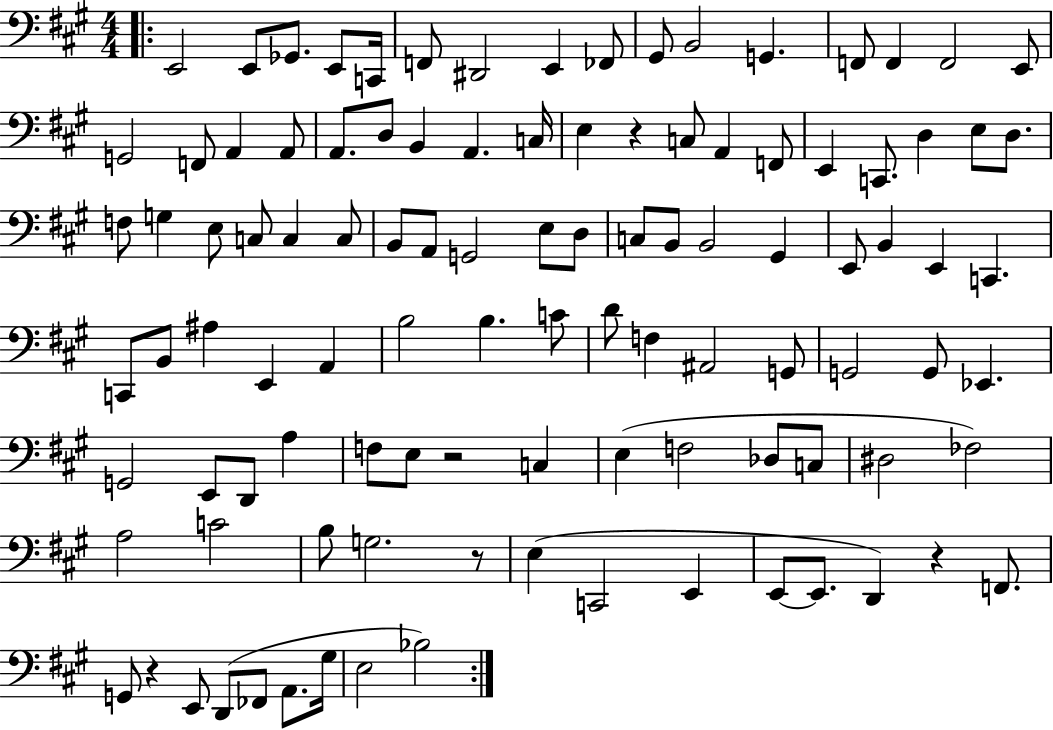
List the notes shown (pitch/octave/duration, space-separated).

E2/h E2/e Gb2/e. E2/e C2/s F2/e D#2/h E2/q Fb2/e G#2/e B2/h G2/q. F2/e F2/q F2/h E2/e G2/h F2/e A2/q A2/e A2/e. D3/e B2/q A2/q. C3/s E3/q R/q C3/e A2/q F2/e E2/q C2/e. D3/q E3/e D3/e. F3/e G3/q E3/e C3/e C3/q C3/e B2/e A2/e G2/h E3/e D3/e C3/e B2/e B2/h G#2/q E2/e B2/q E2/q C2/q. C2/e B2/e A#3/q E2/q A2/q B3/h B3/q. C4/e D4/e F3/q A#2/h G2/e G2/h G2/e Eb2/q. G2/h E2/e D2/e A3/q F3/e E3/e R/h C3/q E3/q F3/h Db3/e C3/e D#3/h Fb3/h A3/h C4/h B3/e G3/h. R/e E3/q C2/h E2/q E2/e E2/e. D2/q R/q F2/e. G2/e R/q E2/e D2/e Fb2/e A2/e. G#3/s E3/h Bb3/h